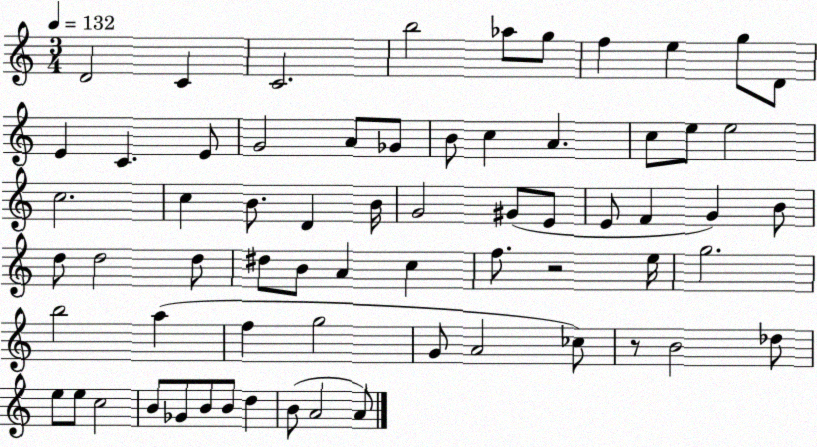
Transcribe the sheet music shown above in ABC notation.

X:1
T:
M:3/4
L:1/8
Q:1/4=132
K:C
D4 C2 | C6 | b4 _a g | f2 e2 g D |
E2 C3 E | G4 A _G | B c2 A3 | c e e4 |
c6 | c2 B3/2 D2 B/2 | G4 (^G E | E F2 G2) B |
d d4 d | ^d B A2 c2 | f3/2 z4 e/2 | g6 |
b4 (a2 | f2 g4 | G A4 _c) | z B4 _d |
e e c4 | B _G B B d2 | (B A4 A) |]